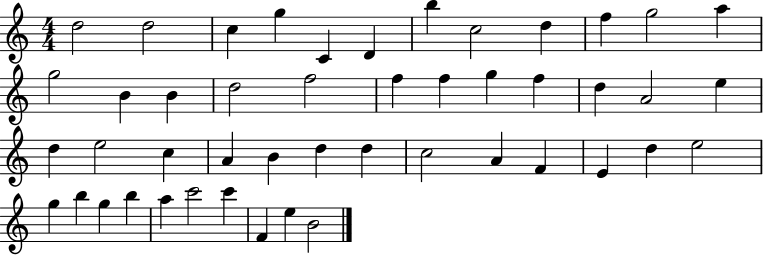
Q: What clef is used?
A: treble